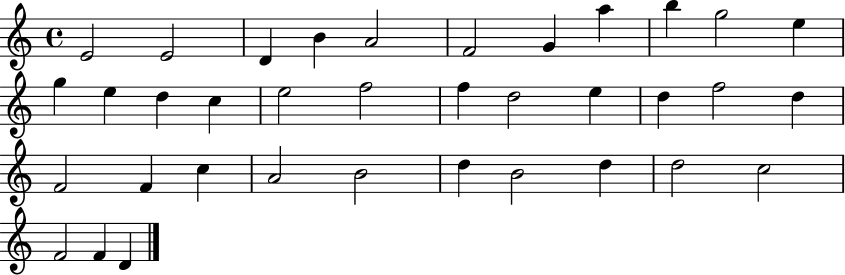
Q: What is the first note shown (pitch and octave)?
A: E4